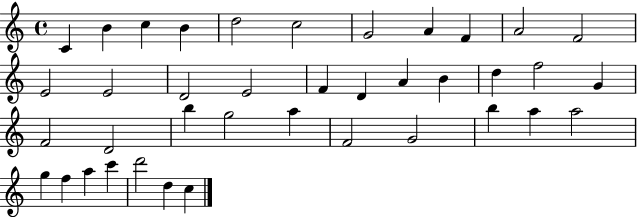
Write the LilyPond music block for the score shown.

{
  \clef treble
  \time 4/4
  \defaultTimeSignature
  \key c \major
  c'4 b'4 c''4 b'4 | d''2 c''2 | g'2 a'4 f'4 | a'2 f'2 | \break e'2 e'2 | d'2 e'2 | f'4 d'4 a'4 b'4 | d''4 f''2 g'4 | \break f'2 d'2 | b''4 g''2 a''4 | f'2 g'2 | b''4 a''4 a''2 | \break g''4 f''4 a''4 c'''4 | d'''2 d''4 c''4 | \bar "|."
}